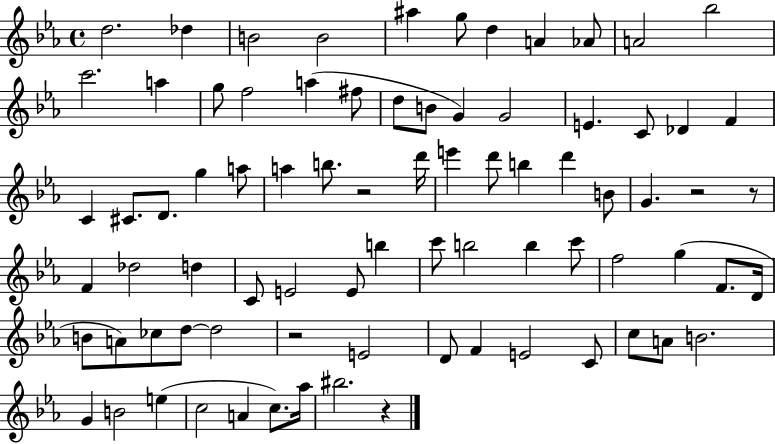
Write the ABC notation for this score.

X:1
T:
M:C
L:1/8
K:Eb
d6 _d2 | =B4 =B4 | ^a2 g d2 =A2 _A | =A4 b4 |
c'6 =a2 | g f4 (=a2 ^f | d =B G2) G4 | =E3 C _D2 F2 |
C2 ^C3/2 D3/2 g2 =a | =a2 =b3/2 z4 d'/2 | =e'2 d' =b2 d'2 =B | G3 z4 z |
F2 _d4 =d2 | C =E4 =E =b2 | c' =b4 =b2 c' | f4 (g2 F3/2 D/2 |
=B =A) _c d- d4 | z4 =E4 | D F2 =E4 C | c =A =B6 |
G2 =B4 (=e2 | c4 =A2 c3/2) _a/2 | ^b6 z2 |]